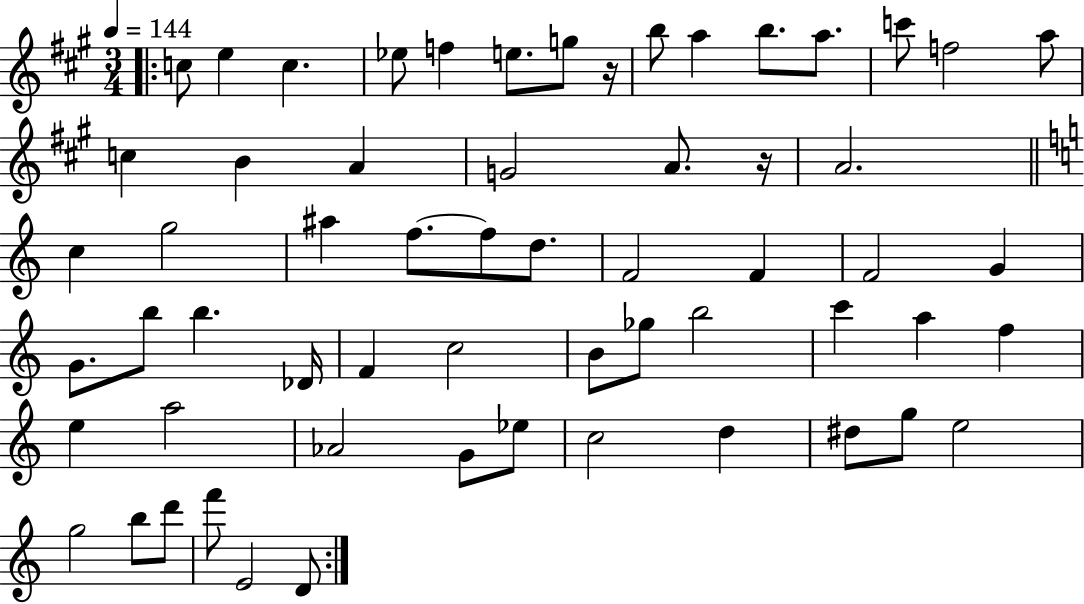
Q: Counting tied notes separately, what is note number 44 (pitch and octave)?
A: A5